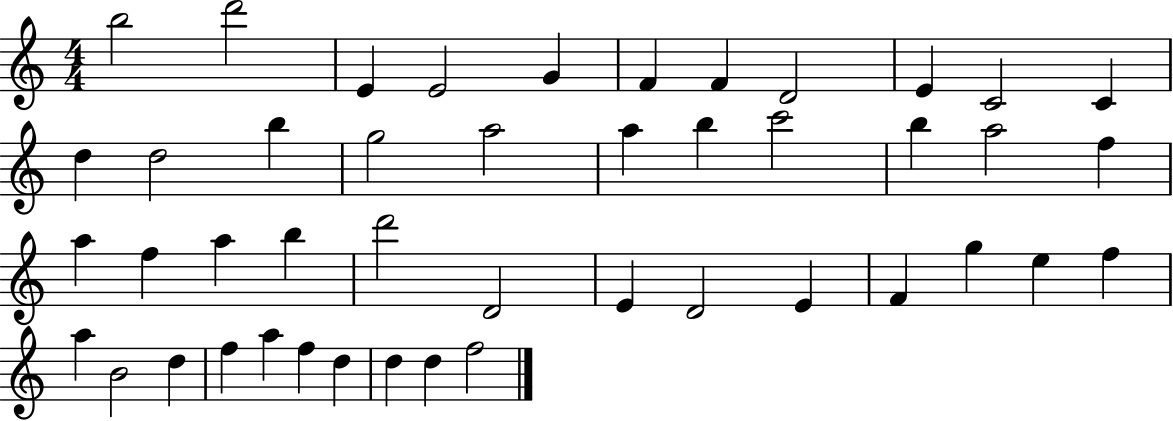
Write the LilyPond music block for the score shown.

{
  \clef treble
  \numericTimeSignature
  \time 4/4
  \key c \major
  b''2 d'''2 | e'4 e'2 g'4 | f'4 f'4 d'2 | e'4 c'2 c'4 | \break d''4 d''2 b''4 | g''2 a''2 | a''4 b''4 c'''2 | b''4 a''2 f''4 | \break a''4 f''4 a''4 b''4 | d'''2 d'2 | e'4 d'2 e'4 | f'4 g''4 e''4 f''4 | \break a''4 b'2 d''4 | f''4 a''4 f''4 d''4 | d''4 d''4 f''2 | \bar "|."
}